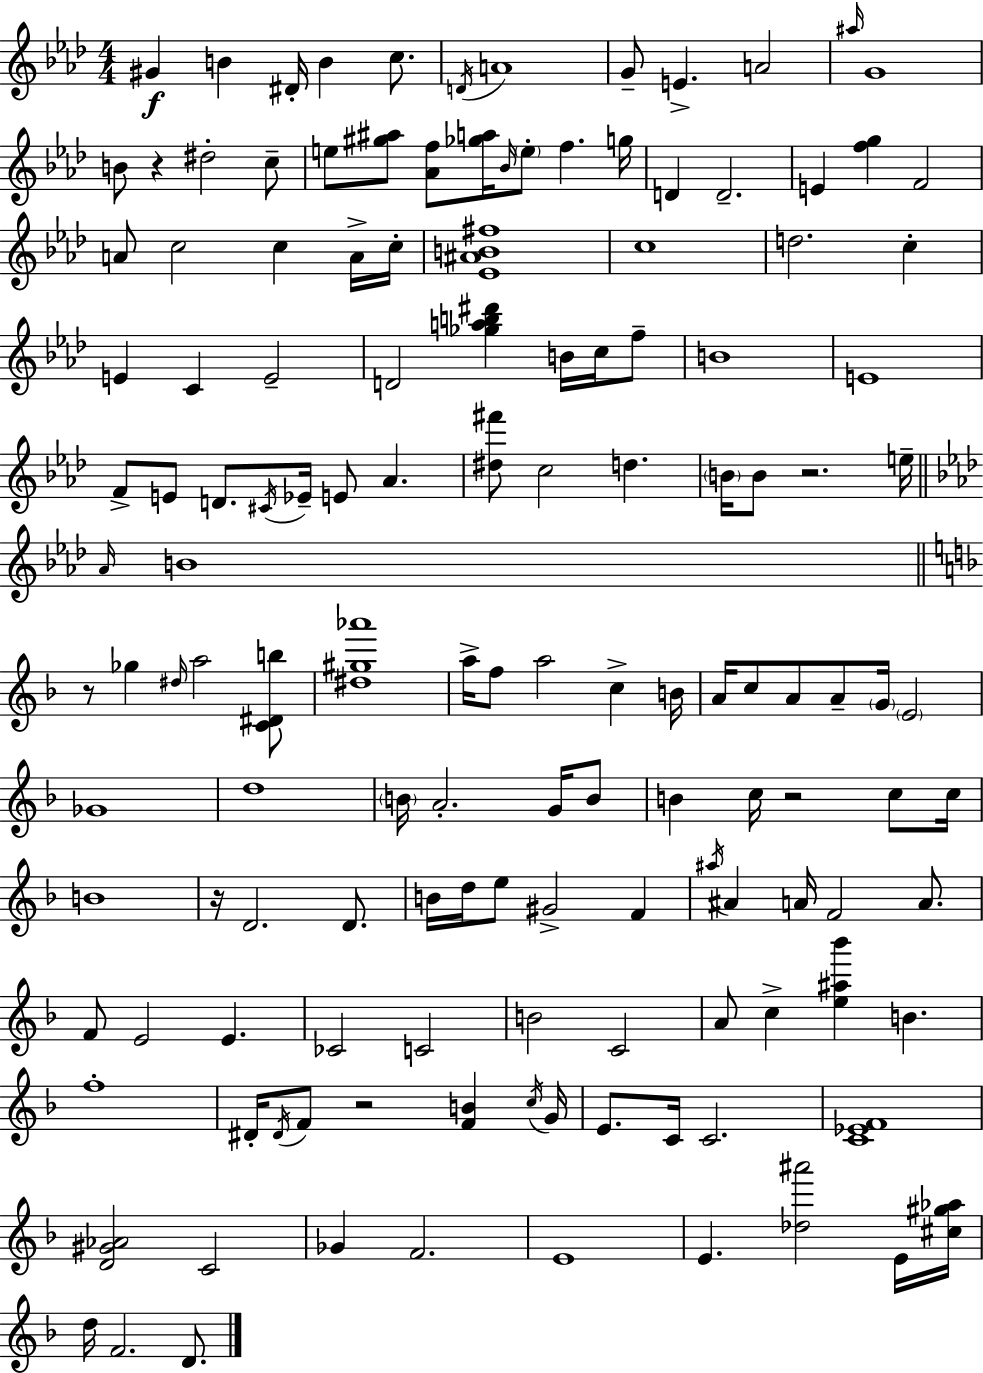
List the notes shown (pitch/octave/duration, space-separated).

G#4/q B4/q D#4/s B4/q C5/e. {D4/s} A4/w G4/e E4/q. A4/h {A#5/s} G4/w B4/e R/q D#5/h C5/e E5/e [G#5,A#5]/e [Ab4,F5]/e [Gb5,A5]/s {Bb4/s} E5/e F5/q. G5/s D4/q D4/h. E4/q [F5,G5]/q F4/h A4/e C5/h C5/q A4/s C5/s [Eb4,A#4,B4,F#5]/w C5/w D5/h. C5/q E4/q C4/q E4/h D4/h [Gb5,A5,B5,D#6]/q B4/s C5/s F5/e B4/w E4/w F4/e E4/e D4/e. {C#4/s} Eb4/s E4/e Ab4/q. [D#5,F#6]/e C5/h D5/q. B4/s B4/e R/h. E5/s {Ab4/s} B4/w R/e Gb5/q {D#5/s} A5/h [C4,D#4,B5]/e [D#5,G#5,Ab6]/w A5/s F5/e A5/h C5/q B4/s A4/s C5/e A4/e A4/e G4/s E4/h Gb4/w D5/w B4/s A4/h. G4/s B4/e B4/q C5/s R/h C5/e C5/s B4/w R/s D4/h. D4/e. B4/s D5/s E5/e G#4/h F4/q {A#5/s} A#4/q A4/s F4/h A4/e. F4/e E4/h E4/q. Cb4/h C4/h B4/h C4/h A4/e C5/q [E5,A#5,Bb6]/q B4/q. F5/w D#4/s {D#4/s} F4/e R/h [F4,B4]/q {C5/s} G4/s E4/e. C4/s C4/h. [C4,Eb4,F4]/w [D4,G#4,Ab4]/h C4/h Gb4/q F4/h. E4/w E4/q. [Db5,A#6]/h E4/s [C#5,G#5,Ab5]/s D5/s F4/h. D4/e.